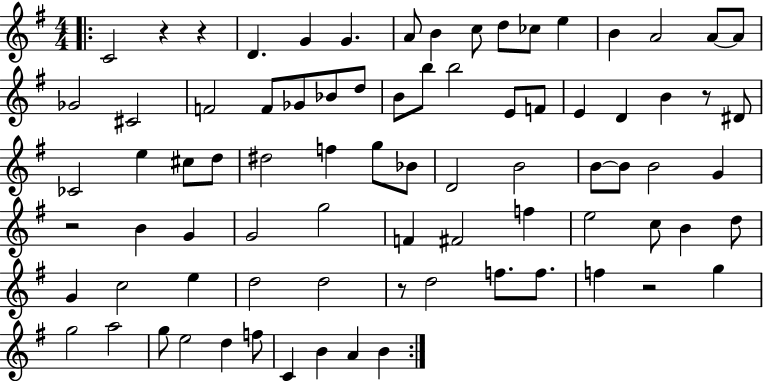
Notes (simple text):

C4/h R/q R/q D4/q. G4/q G4/q. A4/e B4/q C5/e D5/e Cb5/e E5/q B4/q A4/h A4/e A4/e Gb4/h C#4/h F4/h F4/e Gb4/e Bb4/e D5/e B4/e B5/e B5/h E4/e F4/e E4/q D4/q B4/q R/e D#4/e Cb4/h E5/q C#5/e D5/e D#5/h F5/q G5/e Bb4/e D4/h B4/h B4/e B4/e B4/h G4/q R/h B4/q G4/q G4/h G5/h F4/q F#4/h F5/q E5/h C5/e B4/q D5/e G4/q C5/h E5/q D5/h D5/h R/e D5/h F5/e. F5/e. F5/q R/h G5/q G5/h A5/h G5/e E5/h D5/q F5/e C4/q B4/q A4/q B4/q